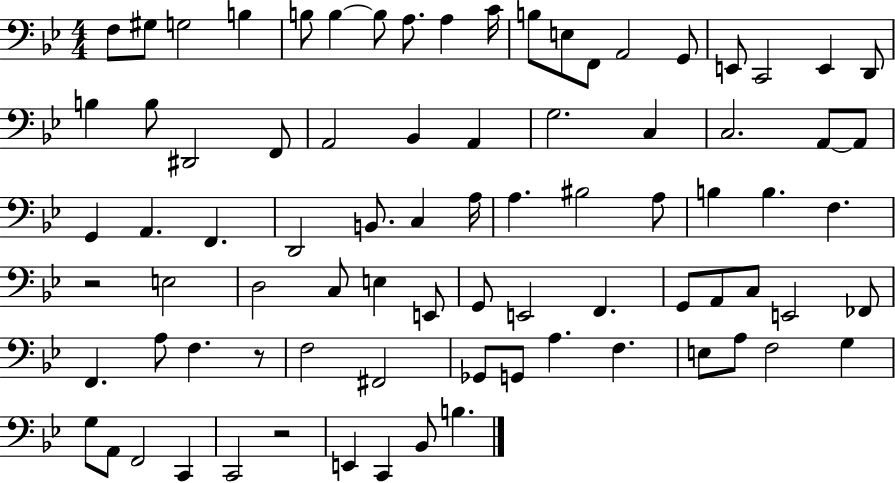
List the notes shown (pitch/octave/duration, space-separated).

F3/e G#3/e G3/h B3/q B3/e B3/q B3/e A3/e. A3/q C4/s B3/e E3/e F2/e A2/h G2/e E2/e C2/h E2/q D2/e B3/q B3/e D#2/h F2/e A2/h Bb2/q A2/q G3/h. C3/q C3/h. A2/e A2/e G2/q A2/q. F2/q. D2/h B2/e. C3/q A3/s A3/q. B#3/h A3/e B3/q B3/q. F3/q. R/h E3/h D3/h C3/e E3/q E2/e G2/e E2/h F2/q. G2/e A2/e C3/e E2/h Fb2/e F2/q. A3/e F3/q. R/e F3/h F#2/h Gb2/e G2/e A3/q. F3/q. E3/e A3/e F3/h G3/q G3/e A2/e F2/h C2/q C2/h R/h E2/q C2/q Bb2/e B3/q.